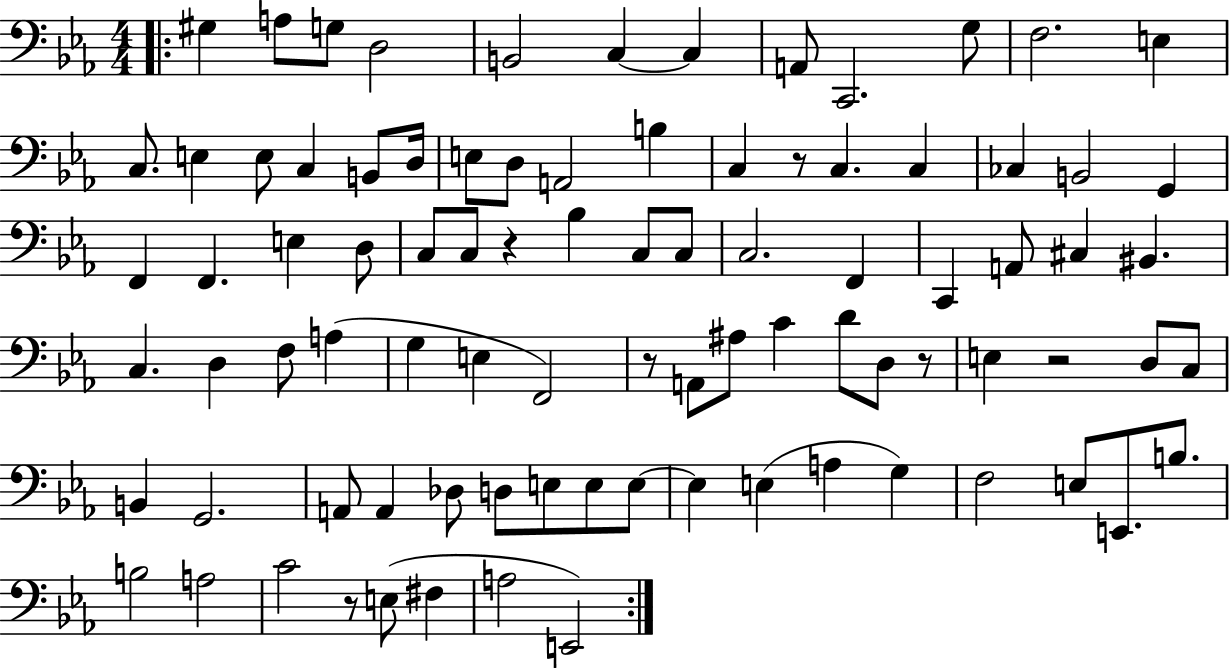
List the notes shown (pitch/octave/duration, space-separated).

G#3/q A3/e G3/e D3/h B2/h C3/q C3/q A2/e C2/h. G3/e F3/h. E3/q C3/e. E3/q E3/e C3/q B2/e D3/s E3/e D3/e A2/h B3/q C3/q R/e C3/q. C3/q Cb3/q B2/h G2/q F2/q F2/q. E3/q D3/e C3/e C3/e R/q Bb3/q C3/e C3/e C3/h. F2/q C2/q A2/e C#3/q B#2/q. C3/q. D3/q F3/e A3/q G3/q E3/q F2/h R/e A2/e A#3/e C4/q D4/e D3/e R/e E3/q R/h D3/e C3/e B2/q G2/h. A2/e A2/q Db3/e D3/e E3/e E3/e E3/e E3/q E3/q A3/q G3/q F3/h E3/e E2/e. B3/e. B3/h A3/h C4/h R/e E3/e F#3/q A3/h E2/h